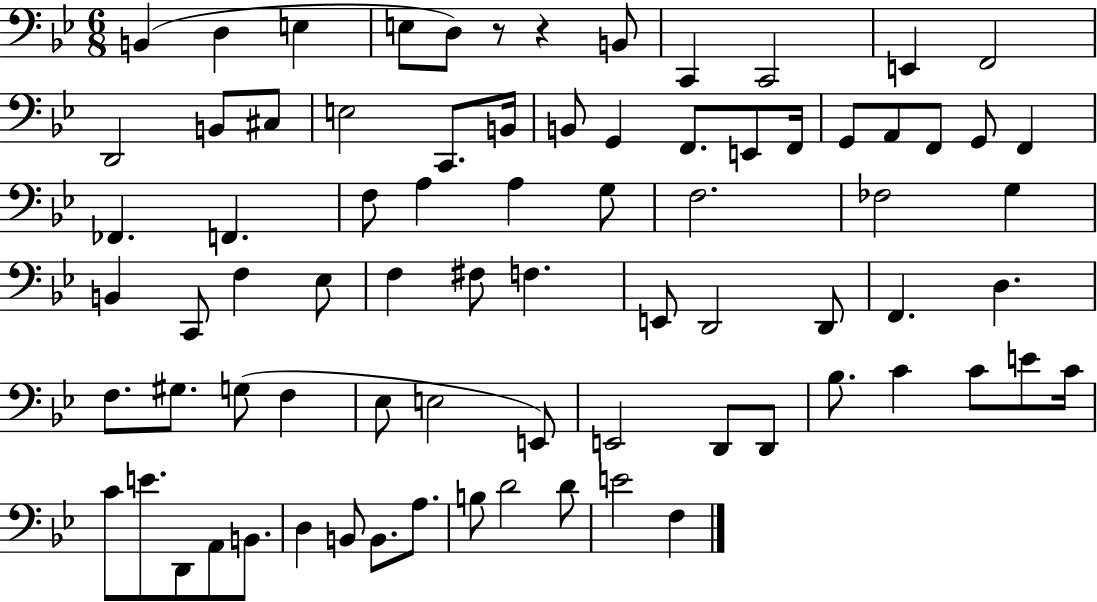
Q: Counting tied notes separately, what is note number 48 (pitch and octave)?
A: F3